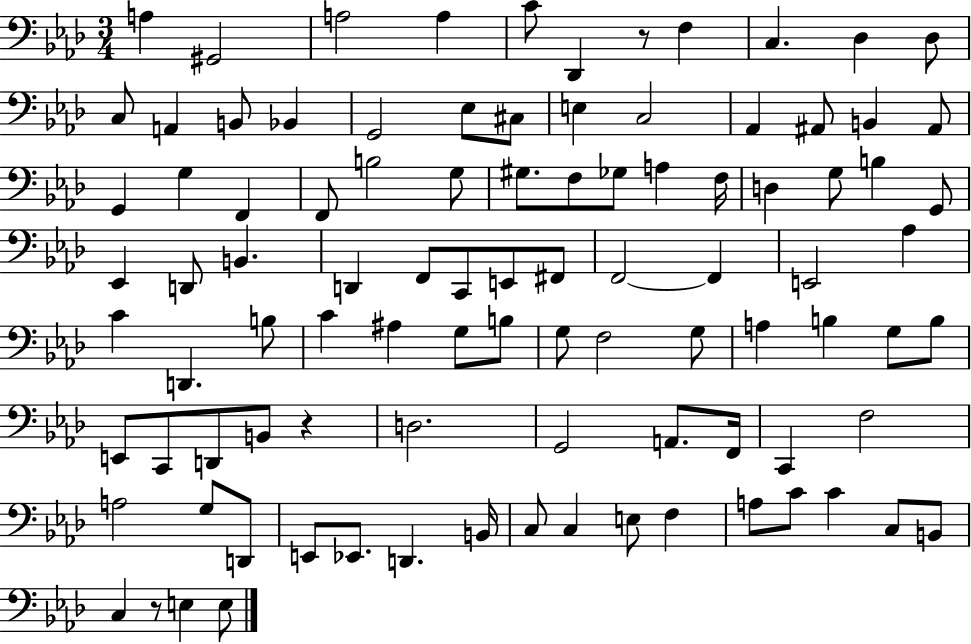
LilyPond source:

{
  \clef bass
  \numericTimeSignature
  \time 3/4
  \key aes \major
  a4 gis,2 | a2 a4 | c'8 des,4 r8 f4 | c4. des4 des8 | \break c8 a,4 b,8 bes,4 | g,2 ees8 cis8 | e4 c2 | aes,4 ais,8 b,4 ais,8 | \break g,4 g4 f,4 | f,8 b2 g8 | gis8. f8 ges8 a4 f16 | d4 g8 b4 g,8 | \break ees,4 d,8 b,4. | d,4 f,8 c,8 e,8 fis,8 | f,2~ f,4 | e,2 aes4 | \break c'4 d,4. b8 | c'4 ais4 g8 b8 | g8 f2 g8 | a4 b4 g8 b8 | \break e,8 c,8 d,8 b,8 r4 | d2. | g,2 a,8. f,16 | c,4 f2 | \break a2 g8 d,8 | e,8 ees,8. d,4. b,16 | c8 c4 e8 f4 | a8 c'8 c'4 c8 b,8 | \break c4 r8 e4 e8 | \bar "|."
}